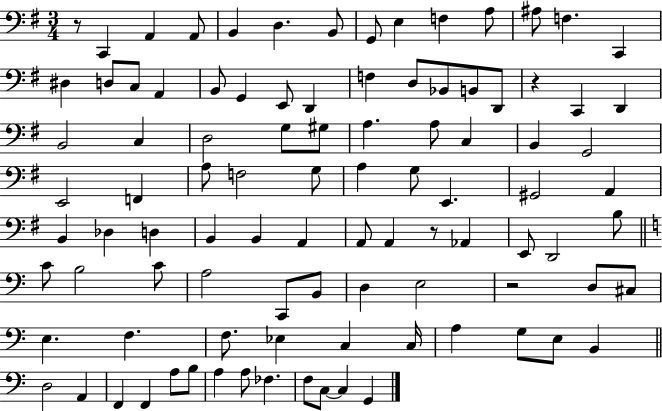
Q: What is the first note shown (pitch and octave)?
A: C2